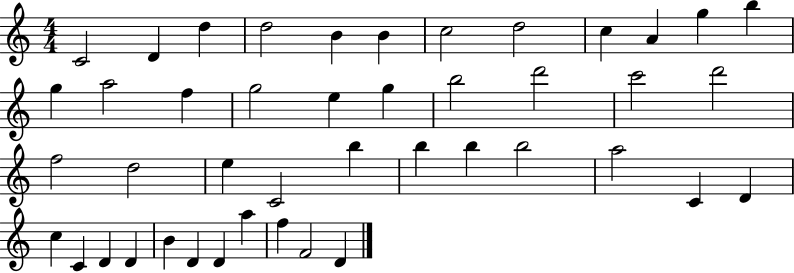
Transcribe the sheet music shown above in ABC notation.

X:1
T:
M:4/4
L:1/8
K:C
C4 D2 d2 | d4 B2 B2 | c4 d4 | c2 A2 g2 b2 |
g2 a4 f2 | g4 e2 g2 | b4 d'4 | c'4 d'4 |
f4 d4 | e2 C4 b2 | b2 b2 b4 | a4 C2 D2 |
c2 C2 D2 D2 | B2 D2 D2 a2 | f2 F4 D2 |]